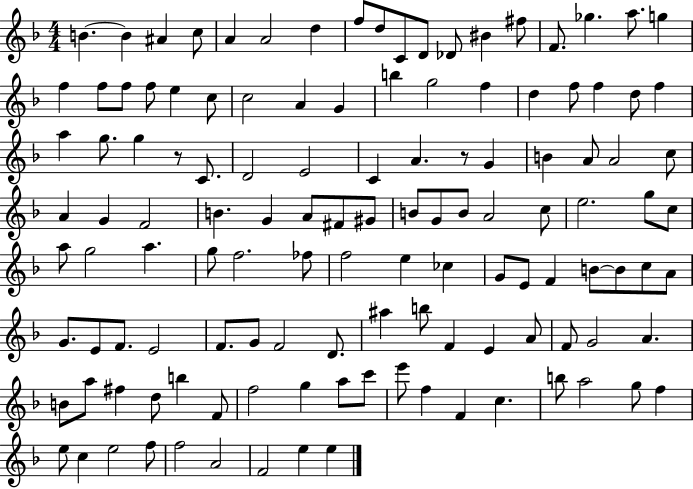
X:1
T:
M:4/4
L:1/8
K:F
=B3- =B2 ^A2 c | A2 A4 d2 | f d C D _D ^B2 ^f | F3/2 _g3 a3/2 =g2 |
f2 f f f e2 c | c4 A2 G2 | =b2 g4 f2 | d2 f f2 d f2 |
a2 g3/2 g2 z C3/2 | D4 E4 | C2 A3 z G2 | =B2 A A4 c |
A2 G2 F4 | =B3 G2 A ^F ^G | =B G =B A4 c | e6 g c |
a g4 a3 | g f6 _f | f4 e2 _c2 | G E F2 =B- =B c A |
G3/2 E F3/2 E4 | F3/2 G F4 D3/2 | ^a2 =b F2 E2 =A | F G4 A3 |
=B a ^f2 d =b2 =F | f4 g2 a c' | e' f2 F2 c3 | =b a4 g f2 |
e c2 e4 f | f4 A4 | F4 e2 e2 |]